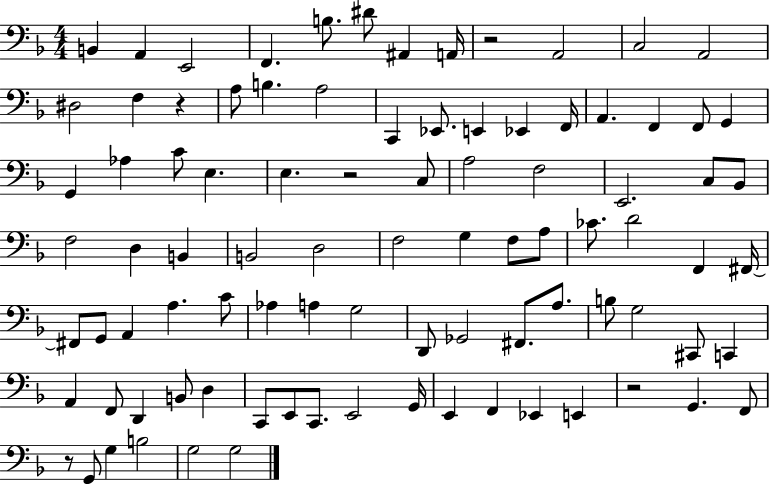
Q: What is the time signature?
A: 4/4